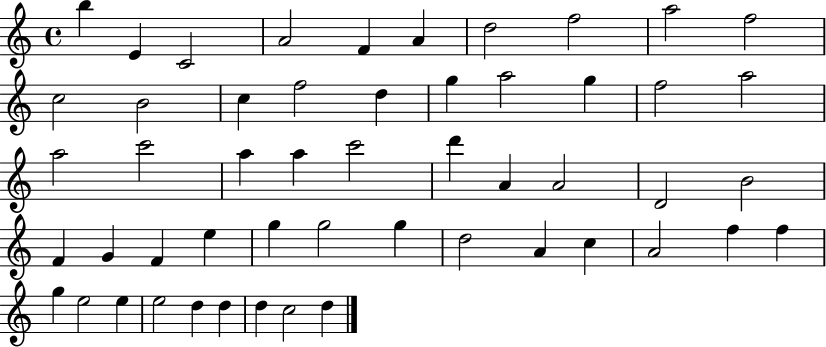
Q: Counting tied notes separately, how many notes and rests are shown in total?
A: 52